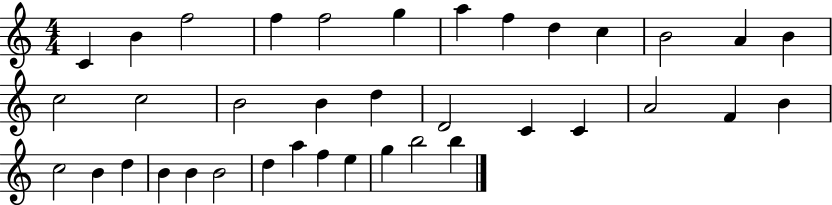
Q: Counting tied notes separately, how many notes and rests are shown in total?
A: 37